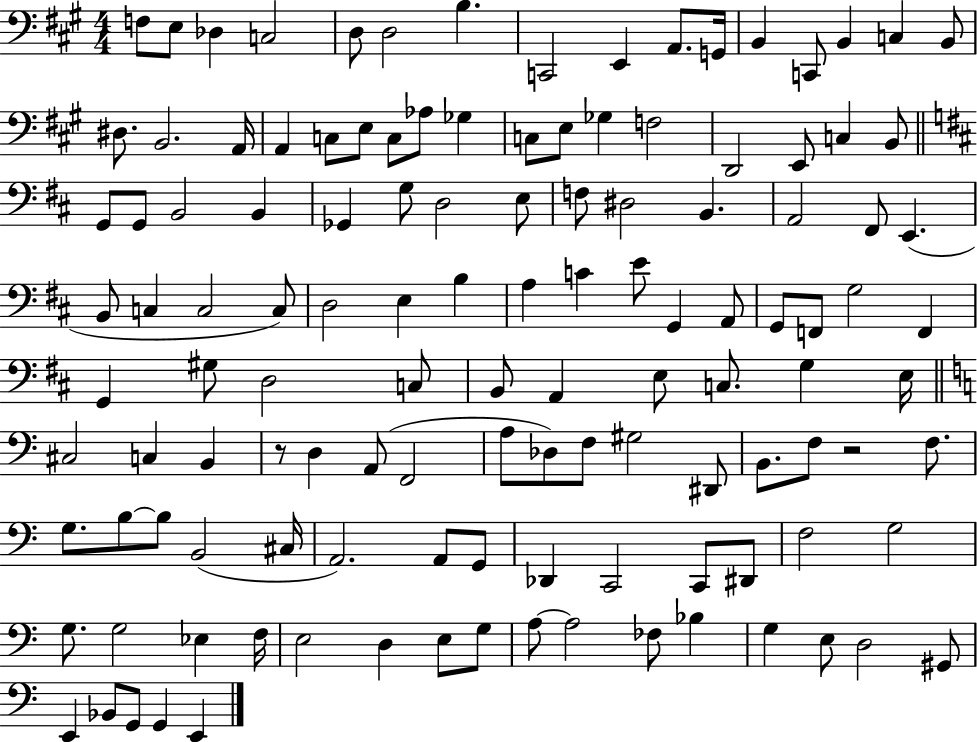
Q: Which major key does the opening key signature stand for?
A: A major